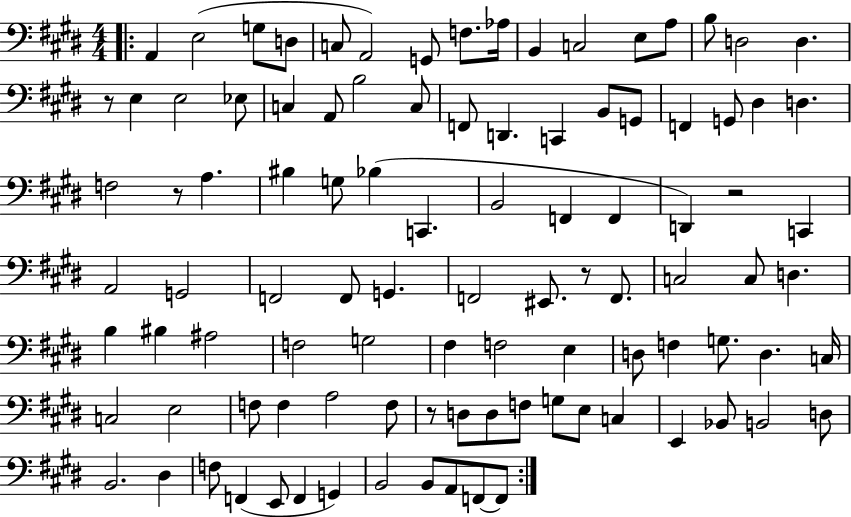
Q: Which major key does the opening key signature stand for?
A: E major